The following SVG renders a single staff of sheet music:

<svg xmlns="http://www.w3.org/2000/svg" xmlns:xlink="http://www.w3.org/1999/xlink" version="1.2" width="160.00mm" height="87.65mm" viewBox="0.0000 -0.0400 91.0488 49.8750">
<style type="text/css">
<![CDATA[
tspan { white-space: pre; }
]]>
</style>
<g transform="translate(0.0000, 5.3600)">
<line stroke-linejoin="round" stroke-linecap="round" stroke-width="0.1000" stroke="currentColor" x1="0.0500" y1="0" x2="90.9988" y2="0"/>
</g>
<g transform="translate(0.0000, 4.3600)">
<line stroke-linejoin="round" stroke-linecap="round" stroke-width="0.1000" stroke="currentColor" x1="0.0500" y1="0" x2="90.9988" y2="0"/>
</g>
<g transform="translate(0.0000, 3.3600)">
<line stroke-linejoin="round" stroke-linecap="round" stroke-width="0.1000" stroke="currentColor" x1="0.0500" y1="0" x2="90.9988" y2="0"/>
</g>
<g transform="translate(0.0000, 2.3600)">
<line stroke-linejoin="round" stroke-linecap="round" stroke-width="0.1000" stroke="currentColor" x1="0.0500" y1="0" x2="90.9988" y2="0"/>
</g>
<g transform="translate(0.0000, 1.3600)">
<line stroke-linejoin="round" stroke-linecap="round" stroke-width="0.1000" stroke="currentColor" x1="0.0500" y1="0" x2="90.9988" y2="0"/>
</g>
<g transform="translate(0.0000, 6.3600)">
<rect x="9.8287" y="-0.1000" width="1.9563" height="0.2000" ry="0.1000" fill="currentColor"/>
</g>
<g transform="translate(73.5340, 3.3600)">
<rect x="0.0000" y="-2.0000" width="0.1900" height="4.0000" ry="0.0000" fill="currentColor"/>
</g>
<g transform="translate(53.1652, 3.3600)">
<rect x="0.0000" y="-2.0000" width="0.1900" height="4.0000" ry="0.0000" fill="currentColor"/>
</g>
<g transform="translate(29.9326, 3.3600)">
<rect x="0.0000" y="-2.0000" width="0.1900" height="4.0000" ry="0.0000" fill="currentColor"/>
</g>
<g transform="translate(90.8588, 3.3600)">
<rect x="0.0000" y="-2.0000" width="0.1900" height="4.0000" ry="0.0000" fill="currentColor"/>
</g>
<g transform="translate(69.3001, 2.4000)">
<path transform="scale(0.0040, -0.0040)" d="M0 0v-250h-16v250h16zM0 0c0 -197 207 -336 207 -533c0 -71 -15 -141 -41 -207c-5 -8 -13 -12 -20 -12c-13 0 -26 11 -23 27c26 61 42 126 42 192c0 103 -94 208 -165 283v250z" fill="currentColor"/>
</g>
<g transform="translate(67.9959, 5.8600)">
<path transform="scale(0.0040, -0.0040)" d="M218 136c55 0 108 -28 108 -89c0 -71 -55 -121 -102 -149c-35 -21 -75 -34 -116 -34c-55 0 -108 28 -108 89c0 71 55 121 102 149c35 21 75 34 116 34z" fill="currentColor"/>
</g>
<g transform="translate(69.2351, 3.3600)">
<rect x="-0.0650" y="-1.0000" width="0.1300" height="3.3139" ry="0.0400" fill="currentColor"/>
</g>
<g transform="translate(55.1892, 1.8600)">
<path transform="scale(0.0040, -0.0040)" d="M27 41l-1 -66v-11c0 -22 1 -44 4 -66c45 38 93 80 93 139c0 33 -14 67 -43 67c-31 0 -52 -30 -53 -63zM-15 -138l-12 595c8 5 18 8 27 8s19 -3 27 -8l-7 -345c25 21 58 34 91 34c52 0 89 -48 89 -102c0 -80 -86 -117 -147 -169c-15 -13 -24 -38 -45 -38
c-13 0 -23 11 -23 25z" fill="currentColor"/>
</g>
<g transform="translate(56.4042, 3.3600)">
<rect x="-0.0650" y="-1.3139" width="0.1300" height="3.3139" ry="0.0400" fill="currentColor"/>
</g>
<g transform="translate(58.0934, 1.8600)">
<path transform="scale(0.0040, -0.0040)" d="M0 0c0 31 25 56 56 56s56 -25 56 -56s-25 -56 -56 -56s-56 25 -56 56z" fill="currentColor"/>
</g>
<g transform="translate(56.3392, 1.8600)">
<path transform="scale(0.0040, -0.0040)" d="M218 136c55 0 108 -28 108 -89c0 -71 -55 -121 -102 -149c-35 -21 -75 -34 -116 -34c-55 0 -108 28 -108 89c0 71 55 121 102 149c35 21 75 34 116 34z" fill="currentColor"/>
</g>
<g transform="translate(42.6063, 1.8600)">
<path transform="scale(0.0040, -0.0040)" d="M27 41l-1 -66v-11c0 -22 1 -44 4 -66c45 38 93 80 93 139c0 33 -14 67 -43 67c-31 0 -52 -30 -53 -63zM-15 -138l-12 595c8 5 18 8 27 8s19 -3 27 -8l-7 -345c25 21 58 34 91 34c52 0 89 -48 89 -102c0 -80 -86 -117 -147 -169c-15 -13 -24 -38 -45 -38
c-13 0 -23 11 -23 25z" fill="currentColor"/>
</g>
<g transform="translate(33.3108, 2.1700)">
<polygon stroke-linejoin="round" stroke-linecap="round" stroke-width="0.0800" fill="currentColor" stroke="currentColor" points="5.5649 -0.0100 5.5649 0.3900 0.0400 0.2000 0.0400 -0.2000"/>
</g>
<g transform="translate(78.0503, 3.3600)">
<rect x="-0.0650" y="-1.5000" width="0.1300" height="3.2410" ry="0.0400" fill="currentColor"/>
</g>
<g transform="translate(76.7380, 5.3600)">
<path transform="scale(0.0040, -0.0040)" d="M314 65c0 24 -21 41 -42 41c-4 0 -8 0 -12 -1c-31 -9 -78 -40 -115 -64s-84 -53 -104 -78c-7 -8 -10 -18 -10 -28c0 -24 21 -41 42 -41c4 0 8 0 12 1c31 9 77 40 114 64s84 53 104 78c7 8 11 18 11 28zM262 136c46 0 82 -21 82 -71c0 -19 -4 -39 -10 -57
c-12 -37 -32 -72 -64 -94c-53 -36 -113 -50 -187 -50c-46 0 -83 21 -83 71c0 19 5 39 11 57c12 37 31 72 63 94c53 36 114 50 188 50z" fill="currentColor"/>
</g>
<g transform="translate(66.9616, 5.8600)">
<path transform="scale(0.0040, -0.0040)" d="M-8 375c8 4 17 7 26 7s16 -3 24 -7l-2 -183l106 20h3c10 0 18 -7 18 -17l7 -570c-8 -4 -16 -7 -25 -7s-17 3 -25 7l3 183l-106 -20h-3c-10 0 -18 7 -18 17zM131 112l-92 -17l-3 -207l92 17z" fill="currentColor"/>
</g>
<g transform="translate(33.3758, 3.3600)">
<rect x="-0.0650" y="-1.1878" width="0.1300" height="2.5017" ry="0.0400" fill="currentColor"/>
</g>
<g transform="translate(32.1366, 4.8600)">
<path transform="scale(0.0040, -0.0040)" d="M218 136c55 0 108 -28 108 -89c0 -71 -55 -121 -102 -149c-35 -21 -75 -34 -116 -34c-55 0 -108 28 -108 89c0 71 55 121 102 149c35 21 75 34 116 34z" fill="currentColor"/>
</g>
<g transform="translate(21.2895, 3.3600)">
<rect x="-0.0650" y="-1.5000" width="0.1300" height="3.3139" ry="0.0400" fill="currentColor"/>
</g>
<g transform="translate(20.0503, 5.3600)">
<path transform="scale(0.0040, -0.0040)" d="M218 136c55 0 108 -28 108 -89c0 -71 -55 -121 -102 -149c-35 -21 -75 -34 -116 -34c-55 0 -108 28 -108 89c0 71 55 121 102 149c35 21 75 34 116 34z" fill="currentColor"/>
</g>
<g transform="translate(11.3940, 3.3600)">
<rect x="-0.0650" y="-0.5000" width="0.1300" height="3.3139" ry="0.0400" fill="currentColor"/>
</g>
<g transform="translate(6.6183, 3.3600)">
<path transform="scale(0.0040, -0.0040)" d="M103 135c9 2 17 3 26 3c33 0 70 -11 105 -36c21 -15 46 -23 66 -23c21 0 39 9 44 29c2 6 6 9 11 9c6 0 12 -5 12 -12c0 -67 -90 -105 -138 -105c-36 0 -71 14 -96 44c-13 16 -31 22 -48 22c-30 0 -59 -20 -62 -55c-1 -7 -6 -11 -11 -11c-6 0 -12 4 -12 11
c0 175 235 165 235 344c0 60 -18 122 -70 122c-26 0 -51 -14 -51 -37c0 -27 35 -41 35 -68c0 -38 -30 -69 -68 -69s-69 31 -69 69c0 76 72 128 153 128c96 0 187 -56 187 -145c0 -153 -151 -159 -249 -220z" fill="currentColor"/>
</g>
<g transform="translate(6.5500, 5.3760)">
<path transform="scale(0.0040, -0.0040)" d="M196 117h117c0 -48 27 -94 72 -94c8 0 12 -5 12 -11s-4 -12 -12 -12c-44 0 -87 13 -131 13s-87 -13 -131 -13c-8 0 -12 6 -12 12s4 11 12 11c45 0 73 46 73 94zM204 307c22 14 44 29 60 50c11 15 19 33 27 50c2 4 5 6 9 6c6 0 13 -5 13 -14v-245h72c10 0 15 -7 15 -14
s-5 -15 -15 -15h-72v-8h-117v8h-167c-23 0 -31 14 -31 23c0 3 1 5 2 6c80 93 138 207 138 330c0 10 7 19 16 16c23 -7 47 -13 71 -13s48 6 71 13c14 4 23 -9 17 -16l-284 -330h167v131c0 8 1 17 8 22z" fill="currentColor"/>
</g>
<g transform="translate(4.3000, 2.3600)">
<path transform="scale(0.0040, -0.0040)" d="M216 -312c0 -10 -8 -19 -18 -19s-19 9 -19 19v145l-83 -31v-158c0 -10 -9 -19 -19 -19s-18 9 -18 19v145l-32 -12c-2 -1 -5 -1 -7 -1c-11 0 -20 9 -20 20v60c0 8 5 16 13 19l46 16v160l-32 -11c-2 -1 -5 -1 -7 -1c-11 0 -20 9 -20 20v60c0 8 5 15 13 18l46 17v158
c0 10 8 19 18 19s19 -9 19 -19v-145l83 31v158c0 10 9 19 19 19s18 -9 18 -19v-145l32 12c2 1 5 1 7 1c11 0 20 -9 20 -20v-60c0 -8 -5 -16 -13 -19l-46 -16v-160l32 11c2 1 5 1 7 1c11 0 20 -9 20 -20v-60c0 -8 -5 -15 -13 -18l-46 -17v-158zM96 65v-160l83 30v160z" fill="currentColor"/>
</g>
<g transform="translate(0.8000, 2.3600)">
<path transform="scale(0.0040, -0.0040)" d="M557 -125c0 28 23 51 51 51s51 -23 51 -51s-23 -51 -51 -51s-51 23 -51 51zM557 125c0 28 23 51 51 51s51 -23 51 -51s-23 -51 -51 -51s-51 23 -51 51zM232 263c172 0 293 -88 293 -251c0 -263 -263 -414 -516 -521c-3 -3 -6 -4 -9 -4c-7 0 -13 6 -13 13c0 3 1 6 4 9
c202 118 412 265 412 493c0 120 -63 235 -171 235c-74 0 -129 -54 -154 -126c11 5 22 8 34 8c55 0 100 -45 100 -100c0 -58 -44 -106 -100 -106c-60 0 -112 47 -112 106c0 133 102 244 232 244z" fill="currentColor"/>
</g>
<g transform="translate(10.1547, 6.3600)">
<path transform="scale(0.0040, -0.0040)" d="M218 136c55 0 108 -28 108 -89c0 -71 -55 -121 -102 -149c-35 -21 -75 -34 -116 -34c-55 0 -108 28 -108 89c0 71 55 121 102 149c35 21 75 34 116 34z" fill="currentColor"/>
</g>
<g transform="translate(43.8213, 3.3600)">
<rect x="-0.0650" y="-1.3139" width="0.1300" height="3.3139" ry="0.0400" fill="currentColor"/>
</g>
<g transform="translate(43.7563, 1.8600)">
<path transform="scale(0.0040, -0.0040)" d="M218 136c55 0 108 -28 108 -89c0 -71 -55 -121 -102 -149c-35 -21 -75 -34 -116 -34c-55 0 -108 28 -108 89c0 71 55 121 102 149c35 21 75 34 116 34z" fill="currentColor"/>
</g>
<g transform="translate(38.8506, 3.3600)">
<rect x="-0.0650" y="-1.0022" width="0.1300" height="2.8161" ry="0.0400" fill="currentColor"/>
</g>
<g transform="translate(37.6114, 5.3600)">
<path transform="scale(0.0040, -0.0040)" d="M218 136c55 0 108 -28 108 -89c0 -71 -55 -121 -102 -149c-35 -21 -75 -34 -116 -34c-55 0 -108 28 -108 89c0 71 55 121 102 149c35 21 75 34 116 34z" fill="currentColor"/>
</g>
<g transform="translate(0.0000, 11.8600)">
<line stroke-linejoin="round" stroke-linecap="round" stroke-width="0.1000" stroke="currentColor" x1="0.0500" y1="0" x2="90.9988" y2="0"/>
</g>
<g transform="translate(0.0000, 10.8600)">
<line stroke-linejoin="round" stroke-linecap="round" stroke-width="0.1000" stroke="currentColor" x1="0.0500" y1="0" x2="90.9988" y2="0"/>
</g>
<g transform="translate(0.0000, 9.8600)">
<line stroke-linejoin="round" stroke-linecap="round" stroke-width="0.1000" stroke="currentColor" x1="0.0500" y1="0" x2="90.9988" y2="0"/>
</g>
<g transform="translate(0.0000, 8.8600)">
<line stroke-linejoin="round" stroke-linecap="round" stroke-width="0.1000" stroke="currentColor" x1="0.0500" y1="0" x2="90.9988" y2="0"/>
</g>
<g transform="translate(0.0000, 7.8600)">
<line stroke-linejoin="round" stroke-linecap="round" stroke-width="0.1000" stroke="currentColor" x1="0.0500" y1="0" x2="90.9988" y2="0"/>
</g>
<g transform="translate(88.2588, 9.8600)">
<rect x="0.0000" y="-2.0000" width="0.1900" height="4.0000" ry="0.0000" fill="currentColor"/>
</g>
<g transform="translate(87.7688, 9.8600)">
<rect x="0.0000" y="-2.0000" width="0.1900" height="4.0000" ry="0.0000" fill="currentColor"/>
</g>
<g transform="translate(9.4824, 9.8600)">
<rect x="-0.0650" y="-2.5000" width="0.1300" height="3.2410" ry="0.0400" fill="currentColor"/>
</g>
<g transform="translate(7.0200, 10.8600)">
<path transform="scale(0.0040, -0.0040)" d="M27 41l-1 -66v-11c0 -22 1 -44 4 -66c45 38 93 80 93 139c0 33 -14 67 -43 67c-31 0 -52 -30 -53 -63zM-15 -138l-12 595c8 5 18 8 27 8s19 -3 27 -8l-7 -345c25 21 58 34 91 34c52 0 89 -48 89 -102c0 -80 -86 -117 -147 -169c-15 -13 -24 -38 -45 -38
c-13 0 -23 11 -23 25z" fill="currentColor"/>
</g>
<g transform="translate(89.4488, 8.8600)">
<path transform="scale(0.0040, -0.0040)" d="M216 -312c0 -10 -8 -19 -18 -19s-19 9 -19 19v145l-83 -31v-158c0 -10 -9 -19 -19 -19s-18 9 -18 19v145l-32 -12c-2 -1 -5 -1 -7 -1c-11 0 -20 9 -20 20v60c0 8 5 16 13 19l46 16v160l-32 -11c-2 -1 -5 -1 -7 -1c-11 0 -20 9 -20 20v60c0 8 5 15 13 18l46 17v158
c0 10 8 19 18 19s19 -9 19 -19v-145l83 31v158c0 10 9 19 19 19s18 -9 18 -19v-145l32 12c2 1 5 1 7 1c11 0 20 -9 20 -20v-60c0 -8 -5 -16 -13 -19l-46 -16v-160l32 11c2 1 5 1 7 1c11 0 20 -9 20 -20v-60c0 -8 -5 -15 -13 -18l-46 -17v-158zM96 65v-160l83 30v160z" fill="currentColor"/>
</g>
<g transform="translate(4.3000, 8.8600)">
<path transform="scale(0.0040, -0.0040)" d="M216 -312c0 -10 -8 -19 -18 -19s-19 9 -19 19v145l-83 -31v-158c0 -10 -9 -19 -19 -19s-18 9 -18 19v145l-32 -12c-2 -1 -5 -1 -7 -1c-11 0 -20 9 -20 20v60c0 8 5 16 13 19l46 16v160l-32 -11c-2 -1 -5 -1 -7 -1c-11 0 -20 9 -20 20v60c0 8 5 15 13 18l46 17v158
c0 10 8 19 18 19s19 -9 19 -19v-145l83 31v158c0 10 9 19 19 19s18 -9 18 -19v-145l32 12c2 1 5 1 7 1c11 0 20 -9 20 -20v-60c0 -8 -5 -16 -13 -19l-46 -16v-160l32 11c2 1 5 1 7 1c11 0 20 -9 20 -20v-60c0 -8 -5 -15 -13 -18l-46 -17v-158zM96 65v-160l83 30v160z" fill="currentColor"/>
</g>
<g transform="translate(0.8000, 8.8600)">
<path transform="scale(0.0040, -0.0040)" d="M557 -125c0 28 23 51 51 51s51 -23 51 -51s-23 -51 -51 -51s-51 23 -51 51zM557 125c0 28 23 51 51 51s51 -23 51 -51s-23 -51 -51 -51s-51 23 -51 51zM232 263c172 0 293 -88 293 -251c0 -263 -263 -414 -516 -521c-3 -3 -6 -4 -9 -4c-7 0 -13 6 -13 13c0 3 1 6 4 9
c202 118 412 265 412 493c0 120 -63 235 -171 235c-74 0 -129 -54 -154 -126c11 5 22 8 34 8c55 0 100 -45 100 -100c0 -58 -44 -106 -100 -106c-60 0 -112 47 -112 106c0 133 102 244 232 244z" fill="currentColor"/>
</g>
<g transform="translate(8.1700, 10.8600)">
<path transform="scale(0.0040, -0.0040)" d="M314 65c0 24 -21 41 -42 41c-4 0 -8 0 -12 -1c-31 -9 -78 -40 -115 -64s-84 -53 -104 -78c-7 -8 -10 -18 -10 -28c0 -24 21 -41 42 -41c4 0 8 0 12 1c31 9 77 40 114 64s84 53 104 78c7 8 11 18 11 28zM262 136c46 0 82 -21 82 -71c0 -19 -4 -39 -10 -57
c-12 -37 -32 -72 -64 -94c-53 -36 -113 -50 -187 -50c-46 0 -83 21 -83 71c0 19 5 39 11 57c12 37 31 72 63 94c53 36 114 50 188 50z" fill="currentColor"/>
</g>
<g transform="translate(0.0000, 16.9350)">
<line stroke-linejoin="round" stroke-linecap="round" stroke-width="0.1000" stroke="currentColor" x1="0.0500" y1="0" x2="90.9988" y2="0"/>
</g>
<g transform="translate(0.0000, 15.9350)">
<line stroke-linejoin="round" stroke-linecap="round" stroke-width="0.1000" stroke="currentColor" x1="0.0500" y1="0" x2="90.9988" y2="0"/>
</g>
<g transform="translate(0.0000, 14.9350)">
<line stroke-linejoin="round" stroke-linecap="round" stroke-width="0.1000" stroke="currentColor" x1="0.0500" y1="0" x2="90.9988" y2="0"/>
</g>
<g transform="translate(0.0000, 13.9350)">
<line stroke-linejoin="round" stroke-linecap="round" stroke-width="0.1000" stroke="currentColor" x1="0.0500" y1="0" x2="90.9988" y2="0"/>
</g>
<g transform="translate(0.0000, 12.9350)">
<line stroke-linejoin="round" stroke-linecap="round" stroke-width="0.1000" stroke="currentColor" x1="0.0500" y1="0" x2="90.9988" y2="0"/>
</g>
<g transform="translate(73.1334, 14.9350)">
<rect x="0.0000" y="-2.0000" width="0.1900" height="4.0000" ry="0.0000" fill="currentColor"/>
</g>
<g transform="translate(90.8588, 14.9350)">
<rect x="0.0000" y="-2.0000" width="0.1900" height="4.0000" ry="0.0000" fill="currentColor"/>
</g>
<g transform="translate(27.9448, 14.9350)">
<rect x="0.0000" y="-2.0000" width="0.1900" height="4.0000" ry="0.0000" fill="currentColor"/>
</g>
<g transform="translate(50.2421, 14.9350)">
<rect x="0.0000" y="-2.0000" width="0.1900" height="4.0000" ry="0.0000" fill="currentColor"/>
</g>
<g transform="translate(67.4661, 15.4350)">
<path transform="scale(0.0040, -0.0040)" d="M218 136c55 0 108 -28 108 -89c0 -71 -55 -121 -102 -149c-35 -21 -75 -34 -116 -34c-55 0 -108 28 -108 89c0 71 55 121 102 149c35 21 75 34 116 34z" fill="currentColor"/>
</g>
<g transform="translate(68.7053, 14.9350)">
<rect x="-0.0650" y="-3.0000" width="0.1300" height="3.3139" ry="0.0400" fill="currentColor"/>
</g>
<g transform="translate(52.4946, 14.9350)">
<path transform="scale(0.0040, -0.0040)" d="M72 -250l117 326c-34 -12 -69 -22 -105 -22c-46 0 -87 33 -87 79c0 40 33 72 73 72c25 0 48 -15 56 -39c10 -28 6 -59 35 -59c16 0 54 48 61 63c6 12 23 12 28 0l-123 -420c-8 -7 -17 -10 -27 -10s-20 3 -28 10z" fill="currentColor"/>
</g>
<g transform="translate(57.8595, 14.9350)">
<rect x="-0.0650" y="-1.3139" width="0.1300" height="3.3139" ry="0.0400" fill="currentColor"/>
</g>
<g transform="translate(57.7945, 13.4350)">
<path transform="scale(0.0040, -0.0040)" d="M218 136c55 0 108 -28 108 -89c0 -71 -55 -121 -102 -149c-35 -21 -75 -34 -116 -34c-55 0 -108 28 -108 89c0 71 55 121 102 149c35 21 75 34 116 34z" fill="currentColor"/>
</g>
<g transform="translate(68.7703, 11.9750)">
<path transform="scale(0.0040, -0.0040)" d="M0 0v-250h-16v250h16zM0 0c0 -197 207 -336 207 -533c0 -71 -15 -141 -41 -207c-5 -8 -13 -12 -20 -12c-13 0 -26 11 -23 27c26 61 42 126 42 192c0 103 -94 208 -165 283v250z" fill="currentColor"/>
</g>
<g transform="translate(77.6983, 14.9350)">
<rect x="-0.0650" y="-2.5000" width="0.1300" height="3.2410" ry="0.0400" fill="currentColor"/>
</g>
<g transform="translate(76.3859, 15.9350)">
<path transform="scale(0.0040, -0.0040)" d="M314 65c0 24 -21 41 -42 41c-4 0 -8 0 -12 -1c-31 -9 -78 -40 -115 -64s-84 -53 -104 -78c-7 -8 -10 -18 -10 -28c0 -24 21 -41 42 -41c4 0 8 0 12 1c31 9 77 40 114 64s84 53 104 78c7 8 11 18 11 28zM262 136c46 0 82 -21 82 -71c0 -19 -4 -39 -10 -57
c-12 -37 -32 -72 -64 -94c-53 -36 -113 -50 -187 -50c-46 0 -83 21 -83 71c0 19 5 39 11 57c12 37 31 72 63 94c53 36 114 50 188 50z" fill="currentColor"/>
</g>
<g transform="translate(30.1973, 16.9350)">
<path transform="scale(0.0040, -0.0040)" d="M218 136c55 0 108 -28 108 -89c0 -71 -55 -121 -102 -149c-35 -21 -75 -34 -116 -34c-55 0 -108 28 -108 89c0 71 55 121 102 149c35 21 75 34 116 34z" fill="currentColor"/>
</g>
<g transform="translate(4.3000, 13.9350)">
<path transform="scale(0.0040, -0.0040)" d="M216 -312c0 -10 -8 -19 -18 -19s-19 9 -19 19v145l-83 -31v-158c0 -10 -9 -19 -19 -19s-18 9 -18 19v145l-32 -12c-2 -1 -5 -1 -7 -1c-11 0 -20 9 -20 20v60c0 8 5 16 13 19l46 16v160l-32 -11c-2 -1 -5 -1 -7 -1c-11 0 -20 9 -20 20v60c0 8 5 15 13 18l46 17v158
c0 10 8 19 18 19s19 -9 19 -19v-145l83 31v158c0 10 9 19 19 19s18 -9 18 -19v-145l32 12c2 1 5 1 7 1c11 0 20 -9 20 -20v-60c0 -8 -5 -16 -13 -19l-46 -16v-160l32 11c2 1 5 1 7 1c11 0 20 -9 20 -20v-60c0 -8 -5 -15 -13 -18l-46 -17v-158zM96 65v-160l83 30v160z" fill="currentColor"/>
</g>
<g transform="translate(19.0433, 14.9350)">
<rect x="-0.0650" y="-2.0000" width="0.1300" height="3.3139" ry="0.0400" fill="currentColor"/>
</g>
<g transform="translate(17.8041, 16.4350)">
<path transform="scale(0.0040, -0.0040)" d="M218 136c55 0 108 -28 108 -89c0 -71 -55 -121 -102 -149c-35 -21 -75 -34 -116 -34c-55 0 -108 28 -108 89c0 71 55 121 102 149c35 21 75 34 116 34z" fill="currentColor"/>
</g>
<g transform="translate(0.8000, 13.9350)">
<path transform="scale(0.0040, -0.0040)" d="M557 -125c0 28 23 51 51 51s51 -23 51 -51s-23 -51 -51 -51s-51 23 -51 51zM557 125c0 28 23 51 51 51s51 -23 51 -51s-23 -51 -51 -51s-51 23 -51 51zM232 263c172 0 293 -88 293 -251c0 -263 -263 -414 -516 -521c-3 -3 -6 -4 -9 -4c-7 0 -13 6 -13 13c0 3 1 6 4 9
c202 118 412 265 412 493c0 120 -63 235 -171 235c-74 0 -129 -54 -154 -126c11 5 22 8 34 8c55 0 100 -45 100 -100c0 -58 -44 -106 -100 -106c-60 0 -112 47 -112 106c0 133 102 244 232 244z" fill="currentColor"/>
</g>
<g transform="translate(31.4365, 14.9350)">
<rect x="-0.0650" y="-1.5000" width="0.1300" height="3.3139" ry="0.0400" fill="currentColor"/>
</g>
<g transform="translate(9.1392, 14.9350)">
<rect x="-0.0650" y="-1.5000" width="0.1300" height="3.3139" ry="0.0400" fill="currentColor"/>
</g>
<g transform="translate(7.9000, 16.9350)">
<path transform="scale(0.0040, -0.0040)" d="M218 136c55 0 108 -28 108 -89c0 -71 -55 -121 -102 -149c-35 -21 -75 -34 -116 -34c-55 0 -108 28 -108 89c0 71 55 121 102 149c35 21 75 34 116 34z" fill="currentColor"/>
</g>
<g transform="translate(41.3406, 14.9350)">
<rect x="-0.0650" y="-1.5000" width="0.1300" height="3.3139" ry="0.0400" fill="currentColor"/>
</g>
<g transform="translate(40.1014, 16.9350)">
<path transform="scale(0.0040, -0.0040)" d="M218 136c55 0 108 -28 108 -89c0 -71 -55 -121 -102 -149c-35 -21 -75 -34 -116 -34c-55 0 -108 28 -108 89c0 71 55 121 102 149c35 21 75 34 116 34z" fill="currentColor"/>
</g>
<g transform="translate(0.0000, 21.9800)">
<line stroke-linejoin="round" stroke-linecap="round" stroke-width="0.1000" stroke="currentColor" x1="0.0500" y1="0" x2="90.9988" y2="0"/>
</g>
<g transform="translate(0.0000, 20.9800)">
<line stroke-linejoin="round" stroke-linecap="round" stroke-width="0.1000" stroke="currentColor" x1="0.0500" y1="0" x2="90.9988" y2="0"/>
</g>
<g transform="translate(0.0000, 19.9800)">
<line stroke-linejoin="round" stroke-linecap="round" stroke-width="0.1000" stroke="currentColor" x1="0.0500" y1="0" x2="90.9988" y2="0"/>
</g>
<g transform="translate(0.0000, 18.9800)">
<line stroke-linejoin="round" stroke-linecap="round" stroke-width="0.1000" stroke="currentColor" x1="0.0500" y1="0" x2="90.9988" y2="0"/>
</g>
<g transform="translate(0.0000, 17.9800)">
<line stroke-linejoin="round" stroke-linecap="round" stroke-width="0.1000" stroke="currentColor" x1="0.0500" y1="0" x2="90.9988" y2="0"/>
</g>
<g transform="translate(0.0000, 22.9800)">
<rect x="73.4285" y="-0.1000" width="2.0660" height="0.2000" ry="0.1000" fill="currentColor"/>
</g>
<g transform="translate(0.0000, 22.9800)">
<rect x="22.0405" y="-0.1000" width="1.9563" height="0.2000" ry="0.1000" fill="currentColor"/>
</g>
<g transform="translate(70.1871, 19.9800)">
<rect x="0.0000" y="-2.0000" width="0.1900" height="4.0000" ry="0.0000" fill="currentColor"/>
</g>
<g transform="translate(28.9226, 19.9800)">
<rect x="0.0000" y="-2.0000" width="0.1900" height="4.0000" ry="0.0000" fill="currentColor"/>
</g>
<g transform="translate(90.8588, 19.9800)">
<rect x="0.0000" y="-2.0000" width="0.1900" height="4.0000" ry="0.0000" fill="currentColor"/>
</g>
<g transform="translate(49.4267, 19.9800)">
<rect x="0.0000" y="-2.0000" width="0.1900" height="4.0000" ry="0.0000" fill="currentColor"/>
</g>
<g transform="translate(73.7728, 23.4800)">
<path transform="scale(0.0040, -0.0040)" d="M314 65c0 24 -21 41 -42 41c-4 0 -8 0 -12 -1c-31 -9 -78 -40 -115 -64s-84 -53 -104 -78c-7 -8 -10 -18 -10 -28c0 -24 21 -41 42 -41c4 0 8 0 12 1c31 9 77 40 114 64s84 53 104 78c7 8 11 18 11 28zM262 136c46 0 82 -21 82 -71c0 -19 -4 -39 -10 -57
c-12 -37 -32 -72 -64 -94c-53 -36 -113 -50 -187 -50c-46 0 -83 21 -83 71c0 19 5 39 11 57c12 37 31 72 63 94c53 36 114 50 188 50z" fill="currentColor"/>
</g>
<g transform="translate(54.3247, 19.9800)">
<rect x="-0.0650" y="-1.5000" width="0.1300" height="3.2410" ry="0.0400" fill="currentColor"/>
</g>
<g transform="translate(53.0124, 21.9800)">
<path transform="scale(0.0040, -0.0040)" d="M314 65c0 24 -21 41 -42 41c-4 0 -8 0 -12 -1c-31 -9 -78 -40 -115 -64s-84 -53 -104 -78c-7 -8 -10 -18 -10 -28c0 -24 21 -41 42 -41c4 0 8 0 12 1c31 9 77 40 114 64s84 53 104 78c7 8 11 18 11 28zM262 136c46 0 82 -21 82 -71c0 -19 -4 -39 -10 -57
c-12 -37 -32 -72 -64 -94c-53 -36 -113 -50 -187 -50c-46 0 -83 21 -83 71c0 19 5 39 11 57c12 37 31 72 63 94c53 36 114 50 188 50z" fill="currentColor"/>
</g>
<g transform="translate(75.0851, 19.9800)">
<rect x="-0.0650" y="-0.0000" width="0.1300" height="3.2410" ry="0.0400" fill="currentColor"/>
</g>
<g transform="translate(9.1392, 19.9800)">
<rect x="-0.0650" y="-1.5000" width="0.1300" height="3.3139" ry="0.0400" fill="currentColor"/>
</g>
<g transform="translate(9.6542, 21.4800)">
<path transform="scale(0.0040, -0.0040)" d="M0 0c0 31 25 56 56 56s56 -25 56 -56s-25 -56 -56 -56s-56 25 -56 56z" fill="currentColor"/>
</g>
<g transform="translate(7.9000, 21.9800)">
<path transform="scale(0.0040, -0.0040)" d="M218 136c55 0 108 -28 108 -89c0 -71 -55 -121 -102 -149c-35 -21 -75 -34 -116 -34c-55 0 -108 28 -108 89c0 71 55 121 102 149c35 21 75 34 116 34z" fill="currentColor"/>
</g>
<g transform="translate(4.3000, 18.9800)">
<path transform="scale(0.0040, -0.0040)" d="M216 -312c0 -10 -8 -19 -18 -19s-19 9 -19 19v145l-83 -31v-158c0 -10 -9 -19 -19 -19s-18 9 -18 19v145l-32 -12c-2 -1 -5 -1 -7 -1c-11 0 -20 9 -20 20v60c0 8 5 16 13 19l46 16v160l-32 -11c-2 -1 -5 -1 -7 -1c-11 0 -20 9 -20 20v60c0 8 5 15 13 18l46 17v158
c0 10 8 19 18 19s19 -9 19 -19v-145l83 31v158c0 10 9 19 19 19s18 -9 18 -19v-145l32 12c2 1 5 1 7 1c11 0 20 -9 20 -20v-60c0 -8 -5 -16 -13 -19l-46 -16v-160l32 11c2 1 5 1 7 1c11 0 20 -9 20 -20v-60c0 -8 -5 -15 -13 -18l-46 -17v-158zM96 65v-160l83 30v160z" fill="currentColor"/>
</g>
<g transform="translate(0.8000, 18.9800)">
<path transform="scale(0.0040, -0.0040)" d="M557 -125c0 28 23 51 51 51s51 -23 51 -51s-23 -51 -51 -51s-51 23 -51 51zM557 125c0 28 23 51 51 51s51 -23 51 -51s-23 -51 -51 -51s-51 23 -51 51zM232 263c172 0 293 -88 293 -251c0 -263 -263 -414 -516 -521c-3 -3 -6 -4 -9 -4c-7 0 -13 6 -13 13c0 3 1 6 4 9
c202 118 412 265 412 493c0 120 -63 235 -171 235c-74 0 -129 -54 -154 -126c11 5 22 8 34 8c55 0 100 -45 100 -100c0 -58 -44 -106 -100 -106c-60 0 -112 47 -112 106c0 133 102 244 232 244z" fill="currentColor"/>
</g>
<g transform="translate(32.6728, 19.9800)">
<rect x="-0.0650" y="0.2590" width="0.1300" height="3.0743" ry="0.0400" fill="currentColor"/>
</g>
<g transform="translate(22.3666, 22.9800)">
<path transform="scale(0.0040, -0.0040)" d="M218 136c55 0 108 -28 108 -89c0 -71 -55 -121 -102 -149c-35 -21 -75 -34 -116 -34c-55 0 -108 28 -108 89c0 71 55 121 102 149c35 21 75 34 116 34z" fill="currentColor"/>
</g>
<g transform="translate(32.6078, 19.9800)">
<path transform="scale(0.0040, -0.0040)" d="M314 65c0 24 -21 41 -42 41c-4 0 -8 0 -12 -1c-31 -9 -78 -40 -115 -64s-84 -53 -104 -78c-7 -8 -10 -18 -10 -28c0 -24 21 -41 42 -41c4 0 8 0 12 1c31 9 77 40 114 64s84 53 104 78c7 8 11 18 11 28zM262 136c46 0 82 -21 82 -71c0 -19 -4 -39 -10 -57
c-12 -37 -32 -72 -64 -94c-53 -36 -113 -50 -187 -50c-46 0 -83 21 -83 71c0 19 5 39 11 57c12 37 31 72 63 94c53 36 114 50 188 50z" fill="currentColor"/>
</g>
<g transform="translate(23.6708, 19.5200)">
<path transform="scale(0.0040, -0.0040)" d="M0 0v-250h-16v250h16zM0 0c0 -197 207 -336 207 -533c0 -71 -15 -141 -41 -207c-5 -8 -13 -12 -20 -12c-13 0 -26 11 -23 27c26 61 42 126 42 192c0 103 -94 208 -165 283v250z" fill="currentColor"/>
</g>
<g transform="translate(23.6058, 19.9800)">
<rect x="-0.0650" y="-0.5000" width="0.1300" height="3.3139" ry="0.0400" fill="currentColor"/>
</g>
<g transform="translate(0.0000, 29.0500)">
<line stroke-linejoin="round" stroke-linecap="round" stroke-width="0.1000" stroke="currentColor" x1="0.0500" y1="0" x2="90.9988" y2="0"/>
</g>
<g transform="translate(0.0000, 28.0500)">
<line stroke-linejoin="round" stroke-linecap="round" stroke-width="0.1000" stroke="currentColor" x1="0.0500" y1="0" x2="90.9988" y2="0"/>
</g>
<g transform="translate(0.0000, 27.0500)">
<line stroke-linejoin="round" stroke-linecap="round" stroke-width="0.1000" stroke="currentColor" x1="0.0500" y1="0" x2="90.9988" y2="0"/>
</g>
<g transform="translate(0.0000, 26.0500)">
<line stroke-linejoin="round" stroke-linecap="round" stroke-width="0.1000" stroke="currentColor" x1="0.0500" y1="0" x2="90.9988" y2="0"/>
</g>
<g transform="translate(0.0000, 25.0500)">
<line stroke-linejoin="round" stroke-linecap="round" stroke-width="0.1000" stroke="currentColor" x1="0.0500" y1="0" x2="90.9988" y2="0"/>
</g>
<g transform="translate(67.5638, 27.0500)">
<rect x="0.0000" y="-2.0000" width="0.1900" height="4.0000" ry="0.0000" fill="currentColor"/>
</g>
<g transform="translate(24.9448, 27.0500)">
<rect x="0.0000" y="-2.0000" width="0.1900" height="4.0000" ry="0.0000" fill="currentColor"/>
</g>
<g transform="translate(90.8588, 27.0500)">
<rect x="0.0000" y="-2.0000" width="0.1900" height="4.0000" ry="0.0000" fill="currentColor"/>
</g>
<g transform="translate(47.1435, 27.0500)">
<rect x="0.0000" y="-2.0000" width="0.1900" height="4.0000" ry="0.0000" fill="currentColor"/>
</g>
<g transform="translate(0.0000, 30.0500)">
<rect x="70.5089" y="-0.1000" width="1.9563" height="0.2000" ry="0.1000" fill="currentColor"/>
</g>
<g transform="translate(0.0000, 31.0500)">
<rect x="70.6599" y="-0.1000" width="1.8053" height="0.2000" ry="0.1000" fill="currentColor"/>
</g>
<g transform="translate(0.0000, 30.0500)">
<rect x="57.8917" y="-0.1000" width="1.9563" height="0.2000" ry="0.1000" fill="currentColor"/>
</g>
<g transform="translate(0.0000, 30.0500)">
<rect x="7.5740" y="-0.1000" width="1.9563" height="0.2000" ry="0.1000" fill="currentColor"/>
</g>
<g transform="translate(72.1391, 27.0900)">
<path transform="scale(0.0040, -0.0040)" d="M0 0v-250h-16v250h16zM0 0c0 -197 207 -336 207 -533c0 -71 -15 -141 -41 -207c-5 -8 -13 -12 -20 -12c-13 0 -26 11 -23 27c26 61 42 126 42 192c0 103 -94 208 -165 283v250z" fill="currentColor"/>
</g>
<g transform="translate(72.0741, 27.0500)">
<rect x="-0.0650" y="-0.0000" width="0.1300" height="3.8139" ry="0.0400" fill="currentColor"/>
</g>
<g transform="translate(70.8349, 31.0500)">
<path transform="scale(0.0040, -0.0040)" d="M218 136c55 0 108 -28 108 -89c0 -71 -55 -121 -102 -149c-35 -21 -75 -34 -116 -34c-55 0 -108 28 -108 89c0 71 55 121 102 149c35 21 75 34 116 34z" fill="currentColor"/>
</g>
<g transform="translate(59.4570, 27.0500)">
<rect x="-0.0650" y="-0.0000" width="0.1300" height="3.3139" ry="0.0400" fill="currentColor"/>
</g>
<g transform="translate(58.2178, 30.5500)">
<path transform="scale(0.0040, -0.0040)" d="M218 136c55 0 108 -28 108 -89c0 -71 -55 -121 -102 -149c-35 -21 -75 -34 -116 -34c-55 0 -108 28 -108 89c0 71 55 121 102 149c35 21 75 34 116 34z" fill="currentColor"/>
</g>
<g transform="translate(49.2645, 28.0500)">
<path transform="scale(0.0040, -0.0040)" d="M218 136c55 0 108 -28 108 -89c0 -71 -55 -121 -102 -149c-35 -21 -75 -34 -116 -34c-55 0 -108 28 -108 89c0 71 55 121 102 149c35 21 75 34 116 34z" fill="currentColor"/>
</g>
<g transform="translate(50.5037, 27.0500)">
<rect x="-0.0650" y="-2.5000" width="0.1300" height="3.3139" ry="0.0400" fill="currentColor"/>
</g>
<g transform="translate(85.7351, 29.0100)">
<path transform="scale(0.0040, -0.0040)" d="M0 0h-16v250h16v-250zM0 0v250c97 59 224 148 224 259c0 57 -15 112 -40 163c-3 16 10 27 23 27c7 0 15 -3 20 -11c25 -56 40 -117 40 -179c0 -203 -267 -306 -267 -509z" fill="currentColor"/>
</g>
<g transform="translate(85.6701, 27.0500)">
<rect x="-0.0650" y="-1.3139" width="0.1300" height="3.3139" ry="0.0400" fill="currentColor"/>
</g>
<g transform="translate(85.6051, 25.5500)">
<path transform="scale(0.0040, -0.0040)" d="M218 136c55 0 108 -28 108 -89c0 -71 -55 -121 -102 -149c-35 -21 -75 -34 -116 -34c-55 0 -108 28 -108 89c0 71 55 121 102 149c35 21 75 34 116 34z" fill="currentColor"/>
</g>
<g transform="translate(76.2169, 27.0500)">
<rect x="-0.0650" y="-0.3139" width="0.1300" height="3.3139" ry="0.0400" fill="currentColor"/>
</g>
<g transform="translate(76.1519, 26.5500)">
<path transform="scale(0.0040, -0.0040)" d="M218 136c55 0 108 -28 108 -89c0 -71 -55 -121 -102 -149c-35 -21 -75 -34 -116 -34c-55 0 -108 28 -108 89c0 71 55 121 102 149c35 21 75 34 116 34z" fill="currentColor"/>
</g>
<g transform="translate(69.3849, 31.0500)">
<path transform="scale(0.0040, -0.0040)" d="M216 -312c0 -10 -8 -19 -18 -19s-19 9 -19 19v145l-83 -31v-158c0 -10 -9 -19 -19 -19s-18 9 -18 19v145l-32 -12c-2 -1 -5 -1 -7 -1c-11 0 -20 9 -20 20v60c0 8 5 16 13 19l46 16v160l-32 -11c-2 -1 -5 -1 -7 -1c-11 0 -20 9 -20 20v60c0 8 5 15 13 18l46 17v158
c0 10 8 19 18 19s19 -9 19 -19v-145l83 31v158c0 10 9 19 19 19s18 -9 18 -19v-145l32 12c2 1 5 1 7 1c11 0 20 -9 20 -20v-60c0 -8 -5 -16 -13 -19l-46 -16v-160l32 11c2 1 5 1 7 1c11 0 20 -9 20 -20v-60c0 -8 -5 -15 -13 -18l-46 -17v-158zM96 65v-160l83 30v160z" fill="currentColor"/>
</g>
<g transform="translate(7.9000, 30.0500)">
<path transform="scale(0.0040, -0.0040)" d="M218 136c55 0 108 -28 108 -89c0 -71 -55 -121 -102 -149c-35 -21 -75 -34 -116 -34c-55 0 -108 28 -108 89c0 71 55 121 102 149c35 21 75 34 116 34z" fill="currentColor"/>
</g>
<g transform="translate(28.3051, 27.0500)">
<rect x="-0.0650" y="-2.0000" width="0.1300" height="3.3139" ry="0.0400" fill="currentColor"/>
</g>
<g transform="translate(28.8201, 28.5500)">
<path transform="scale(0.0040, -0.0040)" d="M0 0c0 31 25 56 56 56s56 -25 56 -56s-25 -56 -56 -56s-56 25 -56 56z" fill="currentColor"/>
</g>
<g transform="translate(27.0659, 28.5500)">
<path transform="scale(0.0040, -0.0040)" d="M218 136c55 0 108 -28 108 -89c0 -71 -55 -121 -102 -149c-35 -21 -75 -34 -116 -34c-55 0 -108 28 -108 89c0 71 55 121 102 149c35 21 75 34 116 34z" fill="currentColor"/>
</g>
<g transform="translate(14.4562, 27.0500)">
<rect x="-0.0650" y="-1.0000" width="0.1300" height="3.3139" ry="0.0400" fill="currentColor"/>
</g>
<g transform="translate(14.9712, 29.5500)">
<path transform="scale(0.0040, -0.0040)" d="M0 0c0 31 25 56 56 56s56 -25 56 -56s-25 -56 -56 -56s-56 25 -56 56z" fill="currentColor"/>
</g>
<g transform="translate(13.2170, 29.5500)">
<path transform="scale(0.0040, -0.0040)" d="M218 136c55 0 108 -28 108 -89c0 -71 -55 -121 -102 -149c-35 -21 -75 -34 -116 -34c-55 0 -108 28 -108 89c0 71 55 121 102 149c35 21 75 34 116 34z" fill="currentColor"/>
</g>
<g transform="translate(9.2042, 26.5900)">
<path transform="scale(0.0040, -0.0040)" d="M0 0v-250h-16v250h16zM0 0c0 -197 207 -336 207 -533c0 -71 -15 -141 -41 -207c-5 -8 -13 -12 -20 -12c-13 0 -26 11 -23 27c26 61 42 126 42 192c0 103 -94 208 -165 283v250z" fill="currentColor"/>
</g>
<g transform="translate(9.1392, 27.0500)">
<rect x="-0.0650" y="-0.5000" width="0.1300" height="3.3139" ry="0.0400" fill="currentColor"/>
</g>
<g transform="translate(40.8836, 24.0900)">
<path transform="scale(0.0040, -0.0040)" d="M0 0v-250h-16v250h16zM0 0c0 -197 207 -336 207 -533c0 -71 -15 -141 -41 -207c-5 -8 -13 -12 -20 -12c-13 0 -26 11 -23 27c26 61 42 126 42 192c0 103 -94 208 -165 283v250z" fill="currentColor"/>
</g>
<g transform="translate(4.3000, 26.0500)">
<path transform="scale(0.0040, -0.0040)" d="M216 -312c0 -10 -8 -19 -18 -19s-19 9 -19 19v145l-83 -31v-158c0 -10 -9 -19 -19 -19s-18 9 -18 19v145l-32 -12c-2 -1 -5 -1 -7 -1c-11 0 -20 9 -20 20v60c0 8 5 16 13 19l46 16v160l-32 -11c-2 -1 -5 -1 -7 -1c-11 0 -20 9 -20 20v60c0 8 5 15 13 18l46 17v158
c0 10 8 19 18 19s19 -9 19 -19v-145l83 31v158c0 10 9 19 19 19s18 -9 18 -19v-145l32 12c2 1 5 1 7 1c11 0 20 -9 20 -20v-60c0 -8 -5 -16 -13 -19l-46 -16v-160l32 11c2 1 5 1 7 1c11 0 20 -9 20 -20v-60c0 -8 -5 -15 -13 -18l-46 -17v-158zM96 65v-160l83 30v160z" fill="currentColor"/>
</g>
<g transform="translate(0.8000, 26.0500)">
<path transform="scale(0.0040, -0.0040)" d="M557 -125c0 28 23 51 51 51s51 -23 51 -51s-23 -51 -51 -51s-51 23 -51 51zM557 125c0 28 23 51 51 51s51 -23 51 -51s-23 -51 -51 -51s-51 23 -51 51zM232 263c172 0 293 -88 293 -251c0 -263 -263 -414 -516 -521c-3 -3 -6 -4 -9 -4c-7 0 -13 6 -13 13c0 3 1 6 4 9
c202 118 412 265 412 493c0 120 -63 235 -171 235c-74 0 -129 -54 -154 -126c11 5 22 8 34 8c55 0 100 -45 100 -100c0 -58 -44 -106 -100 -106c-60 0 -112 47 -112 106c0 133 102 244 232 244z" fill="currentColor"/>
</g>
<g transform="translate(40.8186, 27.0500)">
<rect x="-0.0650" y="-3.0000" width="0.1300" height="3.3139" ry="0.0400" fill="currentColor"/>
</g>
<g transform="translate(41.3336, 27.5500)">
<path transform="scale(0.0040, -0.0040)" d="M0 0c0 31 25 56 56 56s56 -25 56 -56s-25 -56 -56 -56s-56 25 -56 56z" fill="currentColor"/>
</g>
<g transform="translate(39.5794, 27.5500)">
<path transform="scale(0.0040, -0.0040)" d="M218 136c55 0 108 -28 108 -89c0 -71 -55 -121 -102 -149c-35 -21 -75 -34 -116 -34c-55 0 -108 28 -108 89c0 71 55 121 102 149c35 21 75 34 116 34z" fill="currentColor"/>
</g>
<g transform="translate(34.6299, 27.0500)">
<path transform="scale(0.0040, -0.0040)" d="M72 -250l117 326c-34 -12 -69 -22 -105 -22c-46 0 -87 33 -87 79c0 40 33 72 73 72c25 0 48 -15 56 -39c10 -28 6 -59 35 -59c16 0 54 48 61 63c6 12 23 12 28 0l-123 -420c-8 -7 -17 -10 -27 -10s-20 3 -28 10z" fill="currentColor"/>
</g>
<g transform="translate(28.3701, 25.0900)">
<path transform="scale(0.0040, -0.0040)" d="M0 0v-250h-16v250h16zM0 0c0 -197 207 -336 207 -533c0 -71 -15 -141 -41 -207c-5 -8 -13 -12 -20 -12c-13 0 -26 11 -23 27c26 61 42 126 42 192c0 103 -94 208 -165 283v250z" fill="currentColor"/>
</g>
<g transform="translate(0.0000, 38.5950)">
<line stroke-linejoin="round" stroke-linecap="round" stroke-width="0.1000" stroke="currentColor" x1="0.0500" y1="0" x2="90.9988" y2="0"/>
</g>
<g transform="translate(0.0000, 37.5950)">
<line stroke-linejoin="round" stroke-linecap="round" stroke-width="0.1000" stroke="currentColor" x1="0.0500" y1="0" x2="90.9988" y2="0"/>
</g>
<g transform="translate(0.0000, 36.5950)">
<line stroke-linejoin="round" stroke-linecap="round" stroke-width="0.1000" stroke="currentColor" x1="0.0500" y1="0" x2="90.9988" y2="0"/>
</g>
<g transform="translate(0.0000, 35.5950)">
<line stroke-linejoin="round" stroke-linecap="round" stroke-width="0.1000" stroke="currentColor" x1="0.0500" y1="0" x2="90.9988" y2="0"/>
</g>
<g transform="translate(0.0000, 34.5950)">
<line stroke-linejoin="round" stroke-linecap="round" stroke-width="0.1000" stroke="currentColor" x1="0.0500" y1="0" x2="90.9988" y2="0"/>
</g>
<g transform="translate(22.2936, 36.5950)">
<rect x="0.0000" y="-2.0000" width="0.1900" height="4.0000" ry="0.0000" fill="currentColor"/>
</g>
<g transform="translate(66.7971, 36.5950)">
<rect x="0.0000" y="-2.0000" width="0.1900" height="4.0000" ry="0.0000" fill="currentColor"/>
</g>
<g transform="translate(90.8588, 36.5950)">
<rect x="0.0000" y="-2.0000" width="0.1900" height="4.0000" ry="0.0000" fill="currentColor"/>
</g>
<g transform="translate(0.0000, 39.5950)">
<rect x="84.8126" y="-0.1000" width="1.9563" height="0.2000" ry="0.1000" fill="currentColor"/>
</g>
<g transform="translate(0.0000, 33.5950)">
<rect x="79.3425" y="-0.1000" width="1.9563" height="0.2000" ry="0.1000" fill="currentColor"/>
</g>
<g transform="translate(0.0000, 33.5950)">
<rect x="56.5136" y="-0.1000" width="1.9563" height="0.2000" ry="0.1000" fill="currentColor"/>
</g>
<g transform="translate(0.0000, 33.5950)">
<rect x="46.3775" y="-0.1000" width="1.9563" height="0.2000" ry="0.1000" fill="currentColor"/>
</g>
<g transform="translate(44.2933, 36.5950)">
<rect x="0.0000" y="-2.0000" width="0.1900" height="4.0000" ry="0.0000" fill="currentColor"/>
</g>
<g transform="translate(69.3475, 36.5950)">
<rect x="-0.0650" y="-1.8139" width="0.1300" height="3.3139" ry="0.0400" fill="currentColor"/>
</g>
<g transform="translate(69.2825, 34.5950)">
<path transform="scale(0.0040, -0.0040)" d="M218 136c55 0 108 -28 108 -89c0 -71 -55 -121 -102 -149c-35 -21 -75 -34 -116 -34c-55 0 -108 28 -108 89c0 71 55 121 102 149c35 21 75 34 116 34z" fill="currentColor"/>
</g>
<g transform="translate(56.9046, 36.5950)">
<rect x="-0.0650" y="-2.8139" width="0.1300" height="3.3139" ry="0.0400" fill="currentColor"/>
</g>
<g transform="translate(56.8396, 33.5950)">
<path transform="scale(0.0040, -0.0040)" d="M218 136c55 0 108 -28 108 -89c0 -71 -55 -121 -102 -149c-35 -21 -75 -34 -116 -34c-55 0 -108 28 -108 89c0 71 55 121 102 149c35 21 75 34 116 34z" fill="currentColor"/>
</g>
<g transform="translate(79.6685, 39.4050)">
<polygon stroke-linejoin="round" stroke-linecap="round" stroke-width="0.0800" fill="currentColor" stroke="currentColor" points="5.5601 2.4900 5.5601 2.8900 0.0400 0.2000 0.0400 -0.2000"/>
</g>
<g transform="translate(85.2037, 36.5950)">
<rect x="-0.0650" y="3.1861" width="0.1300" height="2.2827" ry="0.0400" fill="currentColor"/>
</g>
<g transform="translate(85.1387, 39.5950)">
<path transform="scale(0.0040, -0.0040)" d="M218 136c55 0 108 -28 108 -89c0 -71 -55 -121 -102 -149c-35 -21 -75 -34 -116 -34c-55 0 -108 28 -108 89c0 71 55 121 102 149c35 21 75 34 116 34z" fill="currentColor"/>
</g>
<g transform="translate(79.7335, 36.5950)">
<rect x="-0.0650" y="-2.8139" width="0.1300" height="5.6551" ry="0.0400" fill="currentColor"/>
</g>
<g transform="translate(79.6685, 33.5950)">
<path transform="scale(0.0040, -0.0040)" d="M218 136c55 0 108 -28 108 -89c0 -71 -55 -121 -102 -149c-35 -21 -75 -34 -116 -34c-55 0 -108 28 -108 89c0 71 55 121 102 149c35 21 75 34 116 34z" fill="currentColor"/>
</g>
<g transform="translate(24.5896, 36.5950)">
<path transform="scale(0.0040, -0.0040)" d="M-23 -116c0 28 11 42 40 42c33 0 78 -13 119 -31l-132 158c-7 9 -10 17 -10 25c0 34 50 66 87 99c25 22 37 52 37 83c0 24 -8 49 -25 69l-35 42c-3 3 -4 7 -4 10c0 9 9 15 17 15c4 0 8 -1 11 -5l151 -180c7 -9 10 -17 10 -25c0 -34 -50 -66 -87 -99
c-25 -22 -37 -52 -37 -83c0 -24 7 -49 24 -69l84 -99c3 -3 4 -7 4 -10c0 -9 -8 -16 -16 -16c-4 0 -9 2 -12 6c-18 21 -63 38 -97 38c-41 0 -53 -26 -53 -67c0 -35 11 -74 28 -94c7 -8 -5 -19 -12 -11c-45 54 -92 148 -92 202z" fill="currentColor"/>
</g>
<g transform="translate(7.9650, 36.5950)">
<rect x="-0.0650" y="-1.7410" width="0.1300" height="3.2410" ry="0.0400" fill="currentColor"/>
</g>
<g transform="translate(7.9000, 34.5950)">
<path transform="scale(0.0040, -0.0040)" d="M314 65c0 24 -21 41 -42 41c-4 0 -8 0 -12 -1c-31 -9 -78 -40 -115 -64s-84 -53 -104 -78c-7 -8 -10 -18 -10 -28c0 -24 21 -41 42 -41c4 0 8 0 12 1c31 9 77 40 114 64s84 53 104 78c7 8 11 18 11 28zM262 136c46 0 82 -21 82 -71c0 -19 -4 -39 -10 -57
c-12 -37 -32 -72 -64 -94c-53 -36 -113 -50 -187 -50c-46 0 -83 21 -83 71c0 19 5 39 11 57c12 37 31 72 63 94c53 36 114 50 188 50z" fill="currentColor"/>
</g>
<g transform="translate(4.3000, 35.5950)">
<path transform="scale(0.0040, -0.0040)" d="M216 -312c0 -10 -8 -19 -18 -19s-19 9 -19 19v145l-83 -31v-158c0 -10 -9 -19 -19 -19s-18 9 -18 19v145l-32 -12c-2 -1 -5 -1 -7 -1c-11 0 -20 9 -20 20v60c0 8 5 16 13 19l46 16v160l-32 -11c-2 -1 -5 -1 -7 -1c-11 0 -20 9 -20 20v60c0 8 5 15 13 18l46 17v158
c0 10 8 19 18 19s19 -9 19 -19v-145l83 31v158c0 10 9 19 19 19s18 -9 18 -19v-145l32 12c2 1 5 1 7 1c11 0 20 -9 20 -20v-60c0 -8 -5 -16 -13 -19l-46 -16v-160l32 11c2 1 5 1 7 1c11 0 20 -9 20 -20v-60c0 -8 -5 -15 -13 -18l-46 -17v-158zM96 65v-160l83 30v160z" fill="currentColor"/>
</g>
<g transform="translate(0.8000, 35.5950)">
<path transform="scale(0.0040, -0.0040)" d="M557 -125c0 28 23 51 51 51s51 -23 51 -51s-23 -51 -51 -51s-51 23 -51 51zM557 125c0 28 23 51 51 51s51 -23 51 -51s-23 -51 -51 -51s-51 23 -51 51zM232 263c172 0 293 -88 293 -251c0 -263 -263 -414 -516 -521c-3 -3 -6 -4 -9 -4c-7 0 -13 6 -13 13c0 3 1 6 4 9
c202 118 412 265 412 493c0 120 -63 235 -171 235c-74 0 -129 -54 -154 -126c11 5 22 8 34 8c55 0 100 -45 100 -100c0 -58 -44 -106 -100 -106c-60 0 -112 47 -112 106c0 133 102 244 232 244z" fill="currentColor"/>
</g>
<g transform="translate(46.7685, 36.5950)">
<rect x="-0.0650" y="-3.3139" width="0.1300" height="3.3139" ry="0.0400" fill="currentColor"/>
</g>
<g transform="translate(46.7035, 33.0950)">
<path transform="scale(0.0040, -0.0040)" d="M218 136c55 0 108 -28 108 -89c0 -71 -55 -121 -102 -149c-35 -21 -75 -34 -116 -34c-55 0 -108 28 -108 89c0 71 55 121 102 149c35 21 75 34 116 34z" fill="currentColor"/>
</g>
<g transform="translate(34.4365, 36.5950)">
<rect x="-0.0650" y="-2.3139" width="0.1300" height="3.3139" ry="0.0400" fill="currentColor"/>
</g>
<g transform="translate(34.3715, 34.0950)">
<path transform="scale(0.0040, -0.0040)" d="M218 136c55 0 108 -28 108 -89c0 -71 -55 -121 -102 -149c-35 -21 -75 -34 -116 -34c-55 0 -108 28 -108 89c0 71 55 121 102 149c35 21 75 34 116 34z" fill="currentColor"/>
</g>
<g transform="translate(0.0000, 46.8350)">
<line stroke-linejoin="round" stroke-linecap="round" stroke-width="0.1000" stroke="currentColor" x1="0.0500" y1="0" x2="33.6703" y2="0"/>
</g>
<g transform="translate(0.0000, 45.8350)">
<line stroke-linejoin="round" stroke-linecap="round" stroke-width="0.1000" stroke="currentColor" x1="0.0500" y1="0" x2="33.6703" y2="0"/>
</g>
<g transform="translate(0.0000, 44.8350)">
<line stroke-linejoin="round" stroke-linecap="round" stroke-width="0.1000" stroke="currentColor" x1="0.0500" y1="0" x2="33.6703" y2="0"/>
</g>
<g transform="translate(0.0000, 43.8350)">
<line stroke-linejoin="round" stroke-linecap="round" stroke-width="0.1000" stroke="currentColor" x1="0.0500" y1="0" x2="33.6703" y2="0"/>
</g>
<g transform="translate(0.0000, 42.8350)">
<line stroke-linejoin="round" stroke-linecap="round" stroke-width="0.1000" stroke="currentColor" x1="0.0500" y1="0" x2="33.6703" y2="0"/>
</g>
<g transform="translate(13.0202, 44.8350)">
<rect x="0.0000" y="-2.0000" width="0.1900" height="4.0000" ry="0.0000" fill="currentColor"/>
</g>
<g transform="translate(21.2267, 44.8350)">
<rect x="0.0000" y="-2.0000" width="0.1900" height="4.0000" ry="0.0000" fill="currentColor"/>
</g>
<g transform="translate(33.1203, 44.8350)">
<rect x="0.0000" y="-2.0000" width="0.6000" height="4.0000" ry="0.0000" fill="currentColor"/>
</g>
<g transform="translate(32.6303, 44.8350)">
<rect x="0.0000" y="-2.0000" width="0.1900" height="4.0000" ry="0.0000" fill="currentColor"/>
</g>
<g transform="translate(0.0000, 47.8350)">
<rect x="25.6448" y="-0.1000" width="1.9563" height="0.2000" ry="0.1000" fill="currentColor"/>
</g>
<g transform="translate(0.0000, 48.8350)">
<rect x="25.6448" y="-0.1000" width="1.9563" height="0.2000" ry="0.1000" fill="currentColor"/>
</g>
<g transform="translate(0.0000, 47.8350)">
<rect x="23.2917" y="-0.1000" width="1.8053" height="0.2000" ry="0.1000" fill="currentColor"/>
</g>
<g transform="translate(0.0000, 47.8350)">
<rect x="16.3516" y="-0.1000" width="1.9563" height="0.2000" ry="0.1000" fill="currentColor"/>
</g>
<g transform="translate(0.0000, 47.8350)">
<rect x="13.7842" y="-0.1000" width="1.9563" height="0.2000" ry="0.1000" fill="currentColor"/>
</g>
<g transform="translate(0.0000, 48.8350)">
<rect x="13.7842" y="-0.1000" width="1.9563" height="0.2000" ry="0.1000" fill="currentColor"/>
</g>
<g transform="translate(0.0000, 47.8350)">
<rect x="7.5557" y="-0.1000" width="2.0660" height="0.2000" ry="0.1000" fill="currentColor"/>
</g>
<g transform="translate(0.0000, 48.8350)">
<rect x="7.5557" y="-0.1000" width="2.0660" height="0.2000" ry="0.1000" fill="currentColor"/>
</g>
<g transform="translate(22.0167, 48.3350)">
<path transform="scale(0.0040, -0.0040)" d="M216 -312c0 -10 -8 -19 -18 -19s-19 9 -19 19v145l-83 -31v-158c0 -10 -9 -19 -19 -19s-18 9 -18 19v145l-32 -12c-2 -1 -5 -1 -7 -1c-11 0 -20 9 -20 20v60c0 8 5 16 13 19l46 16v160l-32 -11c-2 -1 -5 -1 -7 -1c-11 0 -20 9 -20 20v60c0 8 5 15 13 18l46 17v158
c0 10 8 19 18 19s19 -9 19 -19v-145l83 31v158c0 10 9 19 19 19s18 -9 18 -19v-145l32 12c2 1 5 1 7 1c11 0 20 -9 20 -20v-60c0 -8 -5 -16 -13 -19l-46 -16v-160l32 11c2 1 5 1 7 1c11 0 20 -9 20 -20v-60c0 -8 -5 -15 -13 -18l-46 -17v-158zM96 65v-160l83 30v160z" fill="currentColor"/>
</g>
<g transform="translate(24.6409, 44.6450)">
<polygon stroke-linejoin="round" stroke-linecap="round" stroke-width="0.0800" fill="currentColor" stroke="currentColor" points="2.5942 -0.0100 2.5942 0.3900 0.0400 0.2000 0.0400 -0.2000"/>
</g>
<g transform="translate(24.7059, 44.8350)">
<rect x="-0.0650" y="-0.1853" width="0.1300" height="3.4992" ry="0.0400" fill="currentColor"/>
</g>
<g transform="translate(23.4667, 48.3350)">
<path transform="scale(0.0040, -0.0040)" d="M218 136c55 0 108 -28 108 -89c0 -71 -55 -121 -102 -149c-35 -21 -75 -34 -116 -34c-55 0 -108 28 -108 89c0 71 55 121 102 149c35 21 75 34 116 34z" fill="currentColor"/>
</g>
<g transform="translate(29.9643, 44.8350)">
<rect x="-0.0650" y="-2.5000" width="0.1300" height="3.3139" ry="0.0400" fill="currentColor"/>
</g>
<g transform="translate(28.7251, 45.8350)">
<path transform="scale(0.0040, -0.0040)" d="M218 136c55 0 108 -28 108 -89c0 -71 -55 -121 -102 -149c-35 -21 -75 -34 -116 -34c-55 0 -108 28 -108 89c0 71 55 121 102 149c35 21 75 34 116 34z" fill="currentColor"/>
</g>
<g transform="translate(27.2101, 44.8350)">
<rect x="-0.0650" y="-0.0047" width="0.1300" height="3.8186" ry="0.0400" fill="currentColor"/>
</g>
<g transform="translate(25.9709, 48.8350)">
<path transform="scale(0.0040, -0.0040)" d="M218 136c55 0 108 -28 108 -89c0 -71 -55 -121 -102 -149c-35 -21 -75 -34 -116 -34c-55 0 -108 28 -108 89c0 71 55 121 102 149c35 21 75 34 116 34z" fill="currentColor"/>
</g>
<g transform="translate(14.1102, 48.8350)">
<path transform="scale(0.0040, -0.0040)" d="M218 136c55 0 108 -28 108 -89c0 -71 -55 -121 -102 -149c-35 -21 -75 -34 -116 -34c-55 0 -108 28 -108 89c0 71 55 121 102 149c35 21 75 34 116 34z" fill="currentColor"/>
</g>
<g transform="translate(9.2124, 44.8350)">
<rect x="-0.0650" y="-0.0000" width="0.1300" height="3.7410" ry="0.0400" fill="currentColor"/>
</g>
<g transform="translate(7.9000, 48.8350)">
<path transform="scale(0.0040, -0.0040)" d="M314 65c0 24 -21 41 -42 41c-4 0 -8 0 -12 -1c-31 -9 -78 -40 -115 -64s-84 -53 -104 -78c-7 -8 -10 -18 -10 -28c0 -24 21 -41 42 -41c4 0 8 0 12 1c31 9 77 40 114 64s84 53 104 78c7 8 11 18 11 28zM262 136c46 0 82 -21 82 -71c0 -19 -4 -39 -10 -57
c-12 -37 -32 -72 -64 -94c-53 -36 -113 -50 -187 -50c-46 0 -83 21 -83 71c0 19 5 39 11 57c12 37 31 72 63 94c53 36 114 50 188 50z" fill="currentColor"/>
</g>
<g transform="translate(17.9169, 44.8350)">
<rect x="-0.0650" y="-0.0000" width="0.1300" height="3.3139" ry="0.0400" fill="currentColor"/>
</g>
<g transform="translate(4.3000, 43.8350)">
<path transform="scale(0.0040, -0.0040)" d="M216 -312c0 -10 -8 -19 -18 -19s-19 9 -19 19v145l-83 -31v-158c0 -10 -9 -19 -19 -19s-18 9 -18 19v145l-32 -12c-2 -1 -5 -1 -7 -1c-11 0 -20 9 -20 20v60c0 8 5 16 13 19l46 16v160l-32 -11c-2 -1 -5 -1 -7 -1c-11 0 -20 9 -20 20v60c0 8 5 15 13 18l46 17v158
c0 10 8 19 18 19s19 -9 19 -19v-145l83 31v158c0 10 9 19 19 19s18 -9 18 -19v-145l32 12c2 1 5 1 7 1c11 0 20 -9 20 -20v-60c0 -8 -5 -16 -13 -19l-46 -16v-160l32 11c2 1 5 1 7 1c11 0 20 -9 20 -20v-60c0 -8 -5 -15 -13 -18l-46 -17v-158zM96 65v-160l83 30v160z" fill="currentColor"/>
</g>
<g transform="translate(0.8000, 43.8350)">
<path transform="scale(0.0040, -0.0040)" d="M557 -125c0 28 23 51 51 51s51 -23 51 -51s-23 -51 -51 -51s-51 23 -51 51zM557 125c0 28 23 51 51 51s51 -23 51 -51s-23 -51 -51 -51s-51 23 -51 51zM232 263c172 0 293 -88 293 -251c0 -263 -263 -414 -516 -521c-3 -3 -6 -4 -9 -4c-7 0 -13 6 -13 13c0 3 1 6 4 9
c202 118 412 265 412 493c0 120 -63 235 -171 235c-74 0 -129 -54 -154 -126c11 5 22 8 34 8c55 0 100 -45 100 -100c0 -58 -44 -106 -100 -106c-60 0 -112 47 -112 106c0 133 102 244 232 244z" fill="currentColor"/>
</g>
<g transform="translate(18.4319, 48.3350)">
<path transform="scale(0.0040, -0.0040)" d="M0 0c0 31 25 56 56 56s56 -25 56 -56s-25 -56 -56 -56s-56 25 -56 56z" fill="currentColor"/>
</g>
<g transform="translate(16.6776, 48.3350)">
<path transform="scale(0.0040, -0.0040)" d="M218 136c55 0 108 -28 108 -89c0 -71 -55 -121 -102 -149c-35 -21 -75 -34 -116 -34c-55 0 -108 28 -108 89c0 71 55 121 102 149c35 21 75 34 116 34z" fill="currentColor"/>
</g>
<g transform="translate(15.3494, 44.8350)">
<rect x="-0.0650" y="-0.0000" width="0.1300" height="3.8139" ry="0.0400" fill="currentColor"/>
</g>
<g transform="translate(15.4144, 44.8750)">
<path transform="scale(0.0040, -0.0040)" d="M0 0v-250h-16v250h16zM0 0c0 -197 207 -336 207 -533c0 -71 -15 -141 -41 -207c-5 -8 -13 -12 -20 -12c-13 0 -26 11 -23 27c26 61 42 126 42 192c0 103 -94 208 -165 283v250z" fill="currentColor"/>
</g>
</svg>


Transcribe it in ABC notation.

X:1
T:
M:2/4
L:1/8
K:G clef=bass
E,,2 G,,2 | A,, G,, _G,2 | _G,3 =F,, | G,,4 |
_B,,4 ||
K:G clef=bass
G,,2 A,,2 | G,,2 G,,2 | z G,2 C, | B,,4 |
G,,3 E,, | D,4 | G,,4 | D,,4 |
E,, F,,3 | A,,3/2 z C,3/2 | B,,2 D,,2 | ^C,, E,2 G, |
A,4 | z2 B,2 | D2 C2 | A,2 C E,, |
C,,4 | C,, D,,3 | ^D,, C,, B,,2 |]